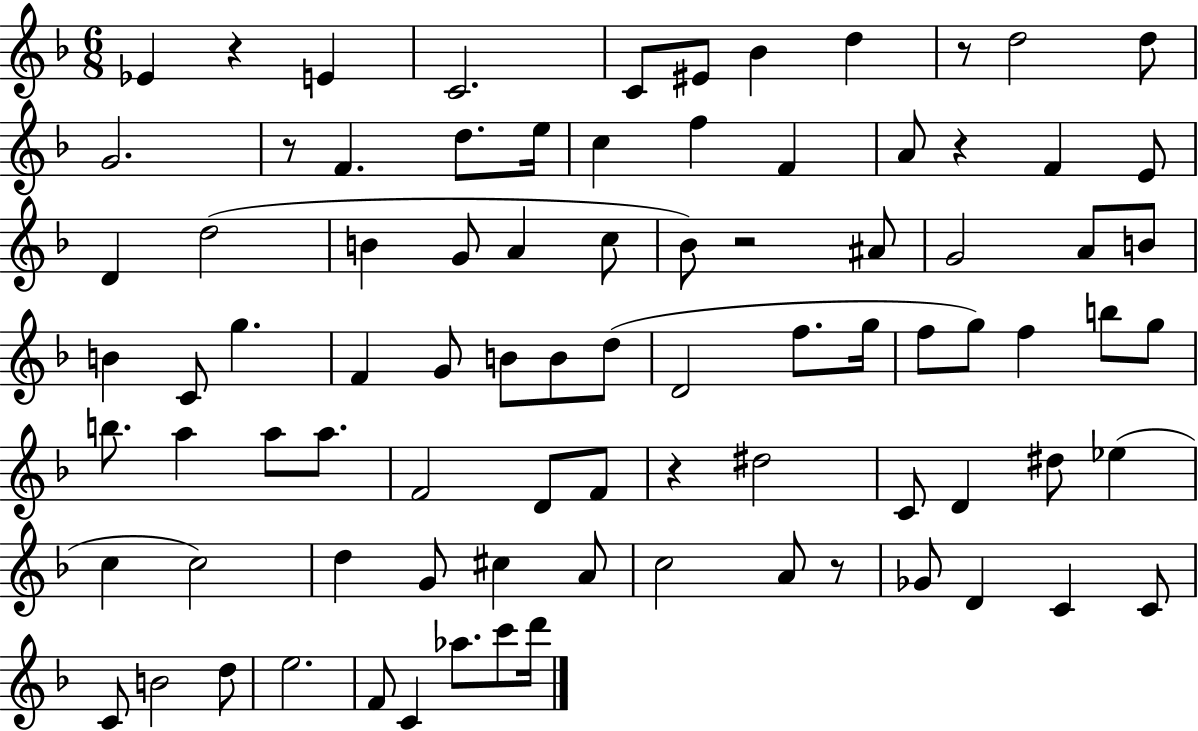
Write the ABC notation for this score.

X:1
T:
M:6/8
L:1/8
K:F
_E2 z2 =E2 | C6 | C ^E B2 d2 | z d4 d |
G6 | z F3 d3/2 e/2 | c2 f2 F2 | A z2 F2 E |
D2 (d4 | =B2 G A2 c | B) z4 ^A | G4 A =B |
=B2 C g3 | F2 G =B =B (d | D4 f3/2 g/2 | f g) f2 =b g |
=b3/2 a2 a a3/2 | F4 D F | z2 ^d4 | C D2 ^d (_e2 |
c2 c4) | d2 G ^c2 A | c4 A z | _G D2 C2 C |
C =B4 d | e6 | F C2 _a3/2 c' d'/2 |]